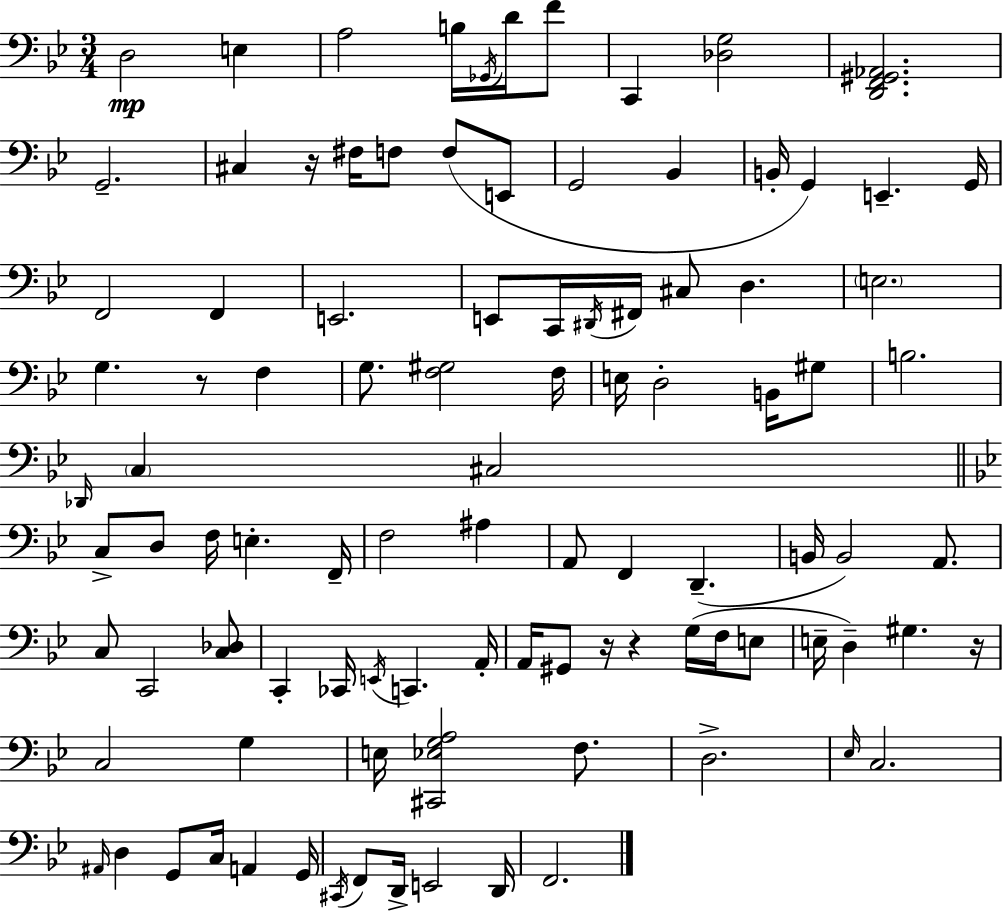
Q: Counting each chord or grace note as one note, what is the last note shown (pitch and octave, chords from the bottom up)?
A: F2